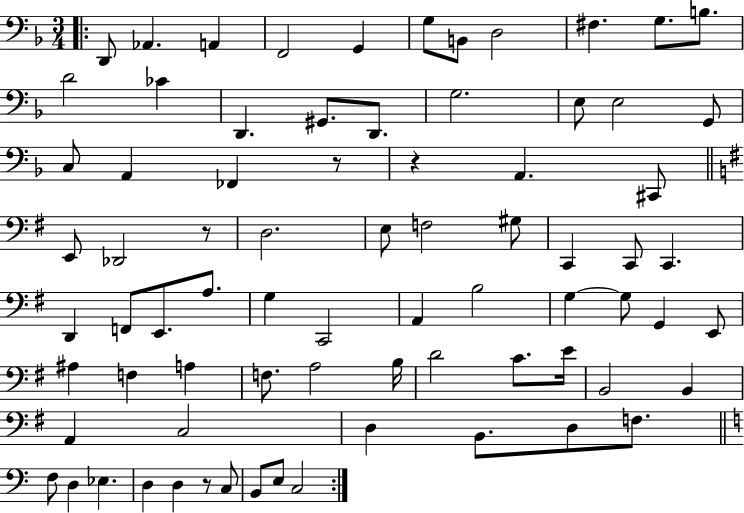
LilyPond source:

{
  \clef bass
  \numericTimeSignature
  \time 3/4
  \key f \major
  \repeat volta 2 { \bar ".|:" d,8 aes,4. a,4 | f,2 g,4 | g8 b,8 d2 | fis4. g8. b8. | \break d'2 ces'4 | d,4. gis,8. d,8. | g2. | e8 e2 g,8 | \break c8 a,4 fes,4 r8 | r4 a,4. cis,8 | \bar "||" \break \key g \major e,8 des,2 r8 | d2. | e8 f2 gis8 | c,4 c,8 c,4. | \break d,4 f,8 e,8. a8. | g4 c,2 | a,4 b2 | g4~ g8 g,4 e,8 | \break ais4 f4 a4 | f8. a2 b16 | d'2 c'8. e'16 | b,2 b,4 | \break a,4 c2 | d4 b,8. d8 f8. | \bar "||" \break \key c \major f8 d4 ees4. | d4 d4 r8 c8 | b,8 e8 c2 | }
}